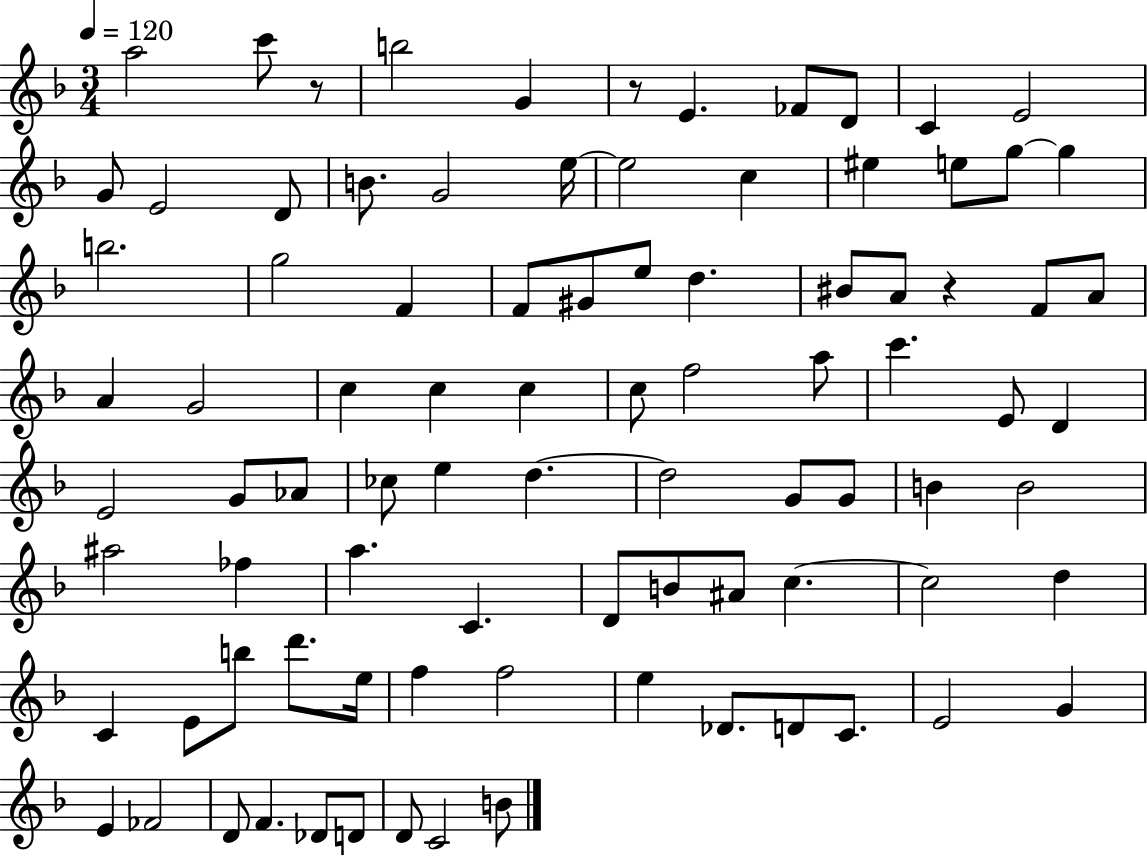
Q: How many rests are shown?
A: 3